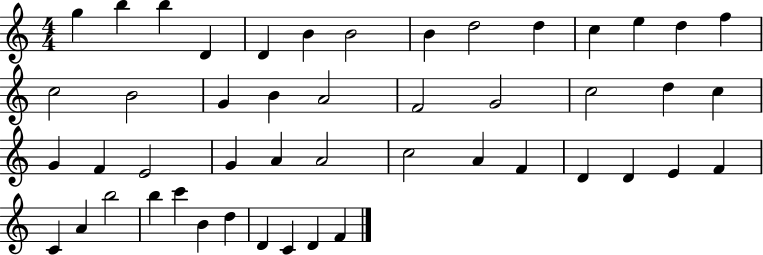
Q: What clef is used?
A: treble